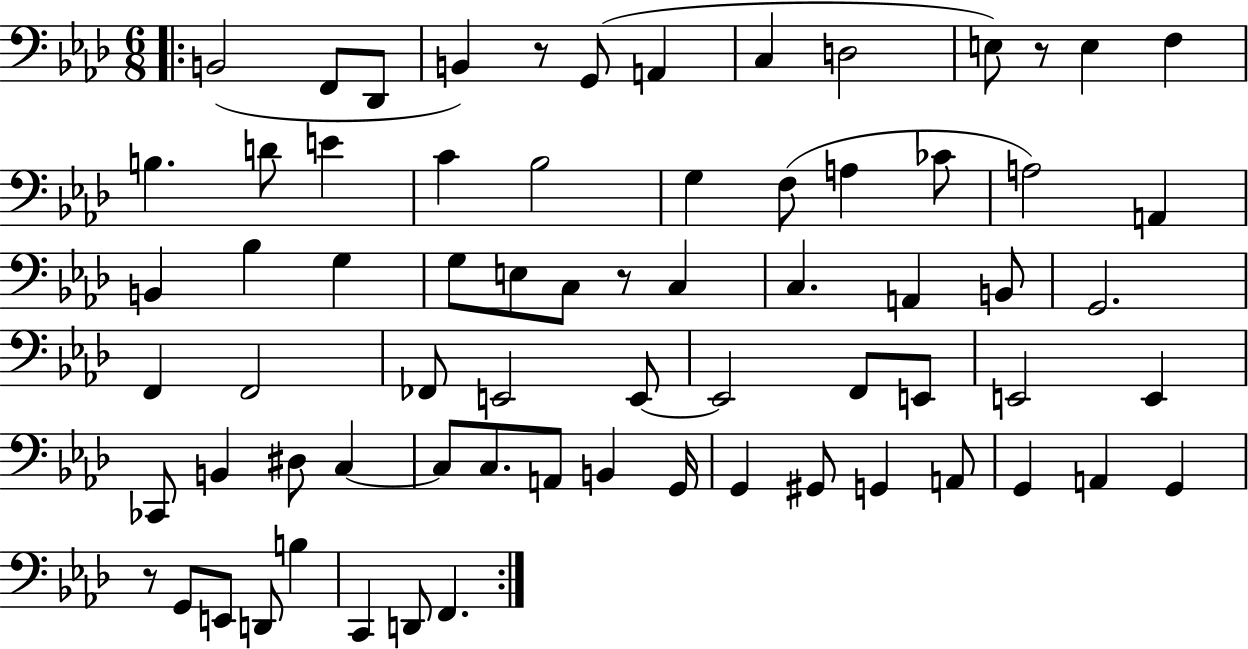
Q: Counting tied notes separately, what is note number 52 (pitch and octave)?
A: G2